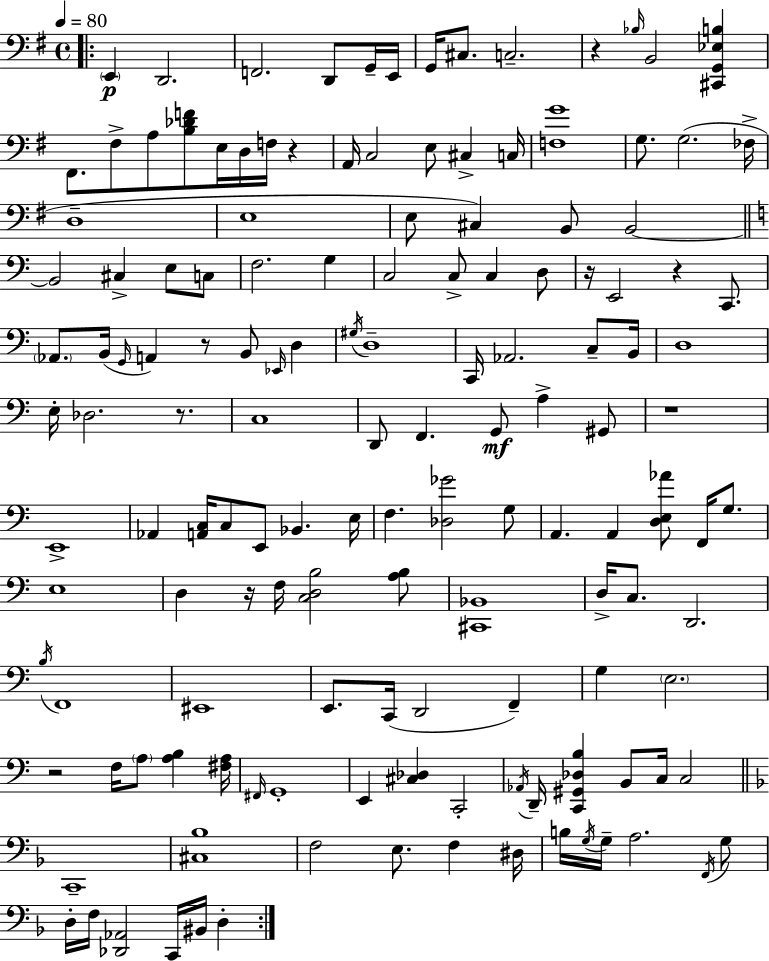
X:1
T:
M:C
L:1/8
Q:1/4=80
K:Em clef=bass
|: !p!E,,2 D,,6 | =F,,6 D,, !tenuto!G,,/2 E,,/2 | G,,/2 ^C,3/2 !tenuto!=C,6 | z2 {_B,/2} =B,,4 [^C,,G,,_E,=B,]2 |
F,,3/2 !accent!F, A, [B,_D=F] E,/2 =D,/2 =F,/2 z2 | A,,/2 C,4 E, !accent!^C,2 =C,/2 | [=F,G]8 | G,3/2 (G,6 !accent!_F,/2 |
!tenuto!D,8 | E,8 | E, ^C,2) B,, B,,4- ||
K:C clef=bass
B,,4 !accent!^C,2 E, =C, | F,6 G,2 | C,4 !accent!C, C,2 D, | z/2 E,,4 z2 C,,3/2 |
_A,,3/2 (B,,/2 {G,,/2} =A,,2) z B,, {_E,,/2} D,2 | {/^G,/2} !tenuto!D,8 | C,,/2 _A,,6 !tenuto!C, B,,/2 | D,8 |
.E,/2 _D,6 z3/2 | C,8 | D,, F,,3 !mf!G,, !accent!A,2 ^G,, | z8 |
!accent!E,,8 | _A,,2 [=A,,C,]/2 C, E,, _B,,3 E,/2 | F,3 [_D,_G]4 =G, | A,,3 A,,2 [D,E,_A] F,,/2 G,3/2 |
E,8 | D,2 z/2 F,/2 [C,D,B,]4 [A,B,] | [^C,,_B,,]8 | !accent!D,/2 C,3/2 D,,6 |
{/B,/2} F,,8 | ^E,,8 | E,,3/2 (C,,/2 D,,4 !tenuto!F,,2) | G,2 E,6 |
z4 F,/2 A, [A,B,]2 [^F,A,]/2 | {^F,,/2} .G,,8 | E,,2 [^C,_D,]2 .=C,,4 | {/_A,,/2} !tenuto!D,,/2 [C,,^G,,_D,B,]2 B,, C,/2 C,4 ||
K:Dm clef=bass
!tenuto!C,,8 | [^C,B,]8 | F,4 E,3/2 F,2 ^D,/2 | =B,/2 {/G,/2} !tenuto!G,/2 A,6 {/F,,/2} G, |
.D,/2 F,/2 [_D,,_A,,]4 C,,/2 ^B,,/2 .=D,2 :|